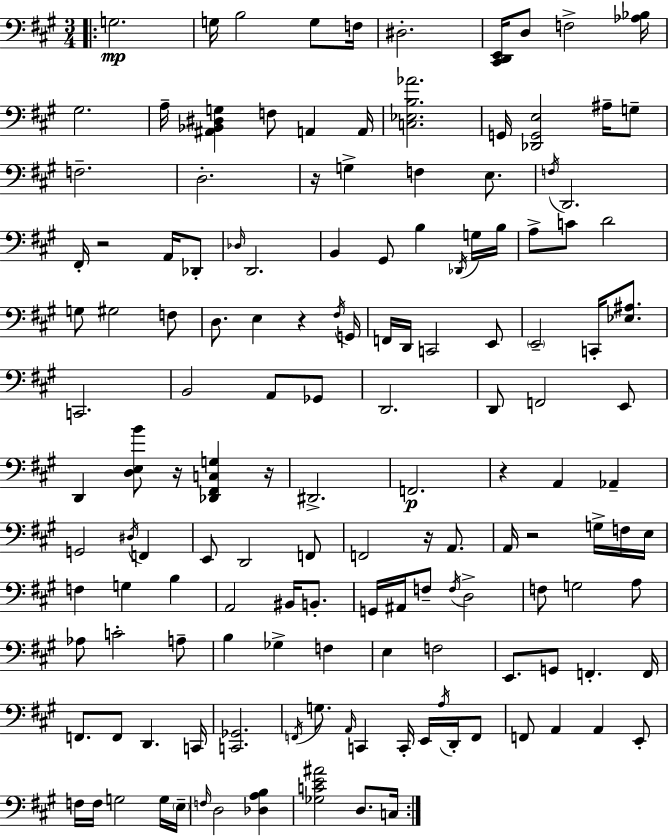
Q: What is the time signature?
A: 3/4